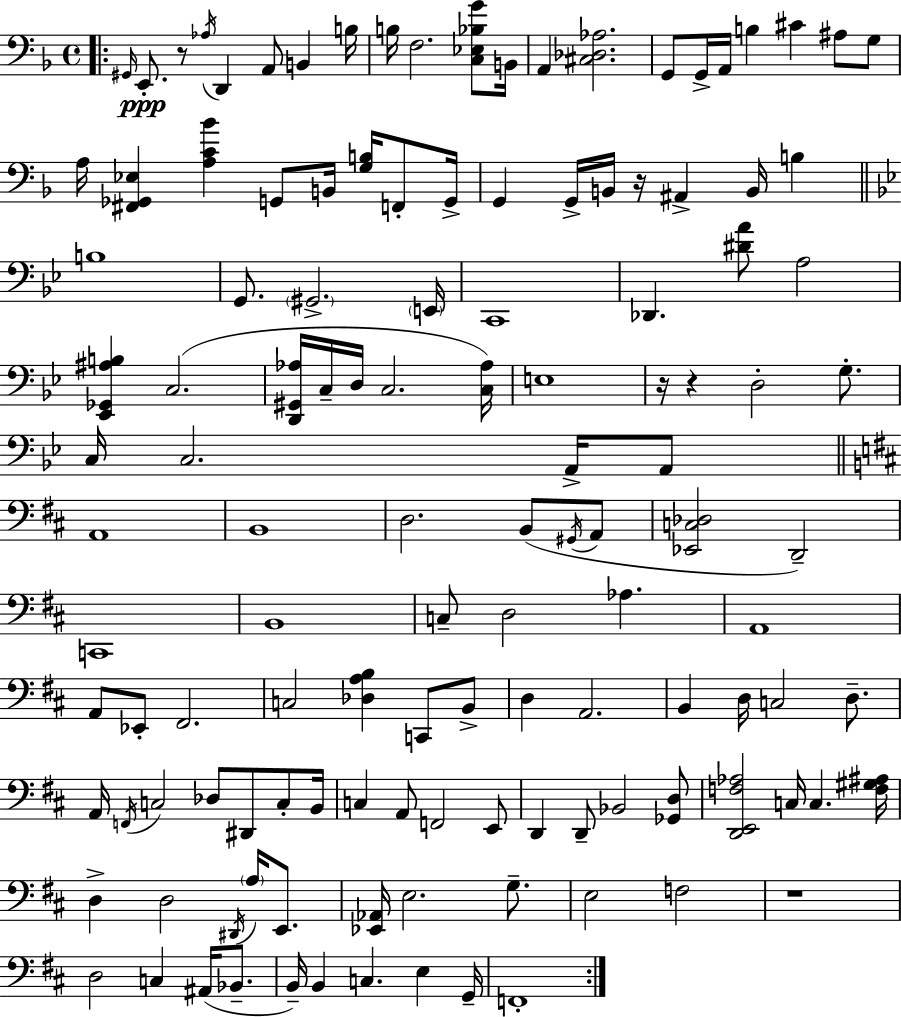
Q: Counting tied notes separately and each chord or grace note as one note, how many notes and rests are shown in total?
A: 127